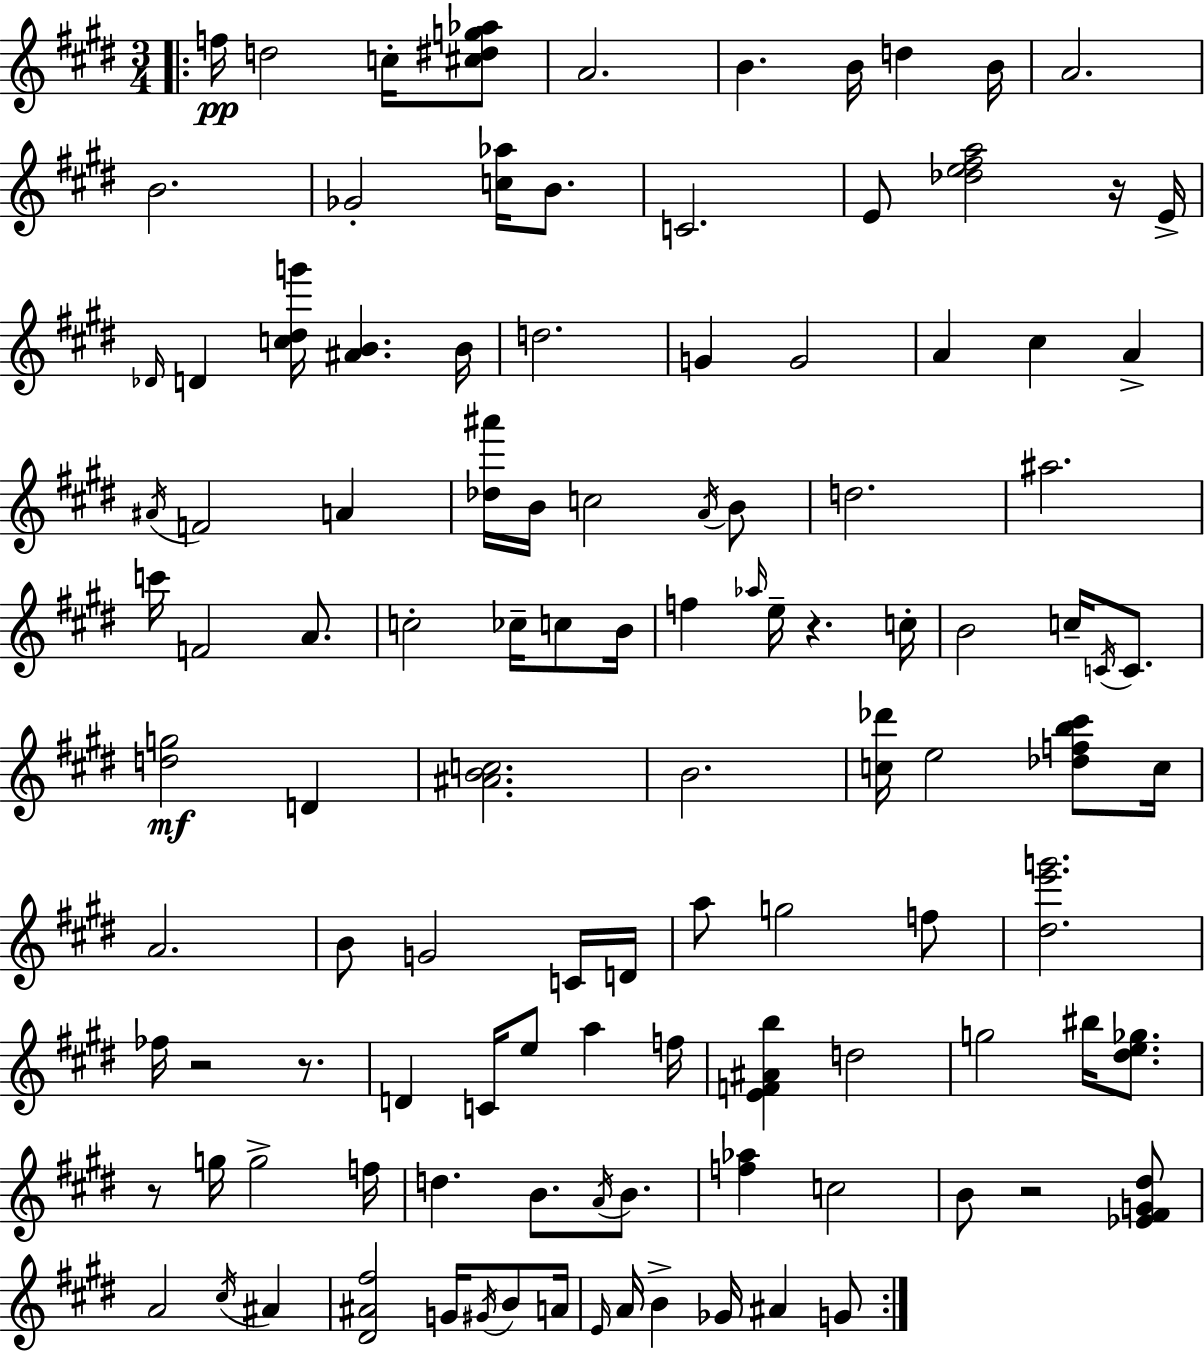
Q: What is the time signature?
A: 3/4